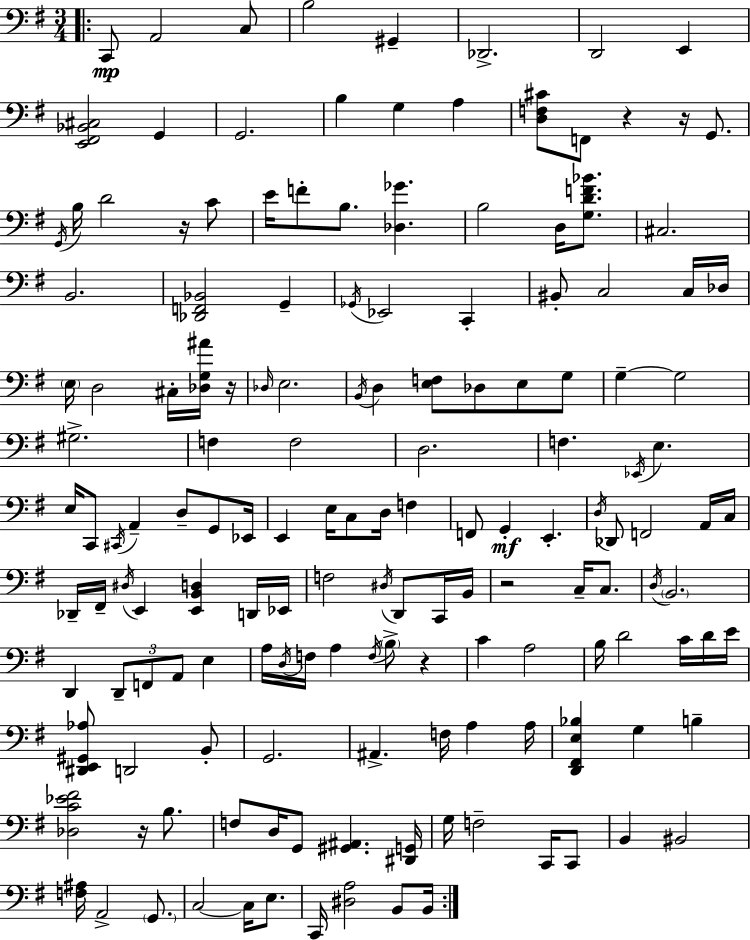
{
  \clef bass
  \numericTimeSignature
  \time 3/4
  \key g \major
  \repeat volta 2 { \bar ".|:" c,8\mp a,2 c8 | b2 gis,4-- | des,2.-> | d,2 e,4 | \break <e, fis, bes, cis>2 g,4 | g,2. | b4 g4 a4 | <d f cis'>8 f,8 r4 r16 g,8. | \break \acciaccatura { g,16 } b16 d'2 r16 c'8 | e'16 f'8-. b8. <des ges'>4. | b2 d16 <g d' f' bes'>8. | cis2. | \break b,2. | <des, f, bes,>2 g,4-- | \acciaccatura { ges,16 } ees,2 c,4-. | bis,8-. c2 c16 des16 | \break \parenthesize e16 d2 cis16-. <des g ais'>16 r16 | \grace { des16 } e2. | \acciaccatura { b,16 } d4 <e f>8 des8 e8 g8 | g4--~ g2 | \break gis2.-> | f4 f2 | d2. | f4. \acciaccatura { ees,16 } e4. | \break e16 c,8 \acciaccatura { cis,16 } a,4-- d8-- g,8 ees,16 | e,4 e16 c8 d16 f4 | f,8 g,4-.\mf e,4.-. | \acciaccatura { d16 } des,8 f,2 a,16 c16 | \break des,16-- fis,16-- \acciaccatura { dis16 } e,4 <e, b, d>4 d,16 ees,16 | f2 \acciaccatura { dis16 } d,8 c,16 b,16 | r2 c16-- c8. | \acciaccatura { d16 } \parenthesize b,2. | \break d,4 \tuplet 3/2 { d,8-- f,8 a,8 } e4 | a16 \acciaccatura { d16 } f16 a4 \acciaccatura { f16 } \parenthesize b8-> r4 | c'4 a2 | b16 d'2 c'16 d'16 e'16 | \break <dis, e, gis, aes>8 d,2 b,8-. | g,2. | ais,4.-> f16 a4 a16 | <d, fis, e bes>4 g4 b4-- | \break <des c' ees' fis'>2 r16 b8. | f8 d16 g,8 <gis, ais,>4. <dis, g,>16 | g16 f2-- c,16 c,8 | b,4 bis,2 | \break <f ais>16 a,2-> \parenthesize g,8. | c2~ c16 e8. | c,16 <dis a>2 b,8 b,16 | }
}